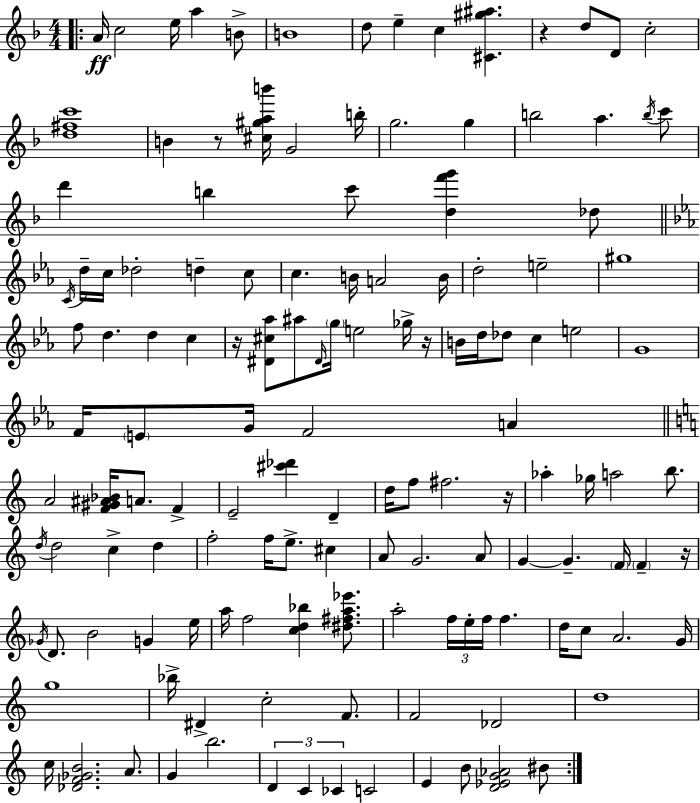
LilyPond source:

{
  \clef treble
  \numericTimeSignature
  \time 4/4
  \key d \minor
  \repeat volta 2 { \bar ".|:" a'16\ff c''2 e''16 a''4 b'8-> | b'1 | d''8 e''4-- c''4 <cis' gis'' ais''>4. | r4 d''8 d'8 c''2-. | \break <d'' fis'' c'''>1 | b'4 r8 <cis'' gis'' a'' b'''>16 g'2 b''16-. | g''2. g''4 | b''2 a''4. \acciaccatura { b''16 } c'''8 | \break d'''4 b''4 c'''8 <d'' f''' g'''>4 des''8 | \bar "||" \break \key c \minor \acciaccatura { c'16 } d''16-- c''16 des''2-. d''4-- c''8 | c''4. b'16 a'2 b'16 | d''2-. e''2-- | gis''1 | \break f''8 d''4. d''4 c''4 | r16 <dis' cis'' aes''>8 ais''8 \grace { dis'16 } \parenthesize g''16 e''2 ges''16-> r16 | b'16 d''16 des''8 c''4 e''2 | g'1 | \break f'16 \parenthesize e'8 g'16 f'2 a'4 | \bar "||" \break \key c \major a'2 <f' gis' ais' bes'>16 a'8. f'4-> | e'2-- <cis''' des'''>4 d'4-- | d''16 f''8 fis''2. r16 | aes''4-. ges''16 a''2 b''8. | \break \acciaccatura { d''16 } d''2 c''4-> d''4 | f''2-. f''16 e''8.-> cis''4 | a'8 g'2. a'8 | g'4~ g'4.-- \parenthesize f'16 \parenthesize f'4-- r16 | \break \acciaccatura { ges'16 } d'8. b'2 g'4 e''16 | a''16 f''2 <c'' d'' bes''>4 <dis'' fis'' a'' ees'''>8. | a''2-. \tuplet 3/2 { f''16 e''16-. f''16 } f''4. | d''16 c''8 a'2. g'16 | \break g''1 | bes''16-> dis'4-> c''2-. f'8. | f'2 des'2 | d''1 | \break c''16 <des' f' ges' b'>2. a'8. | g'4 b''2. | \tuplet 3/2 { d'4 c'4 ces'4 } c'2 | e'4 b'8 <d' ees' g' aes'>2 bis'8 | \break }
}